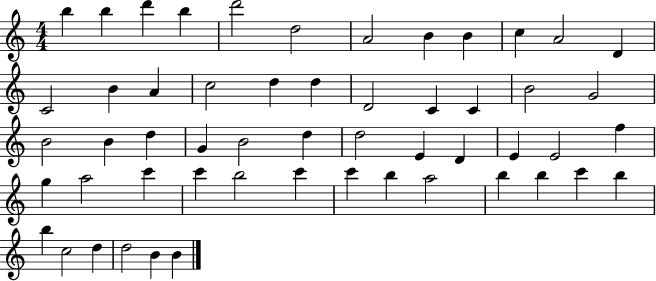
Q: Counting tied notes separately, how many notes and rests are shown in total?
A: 54